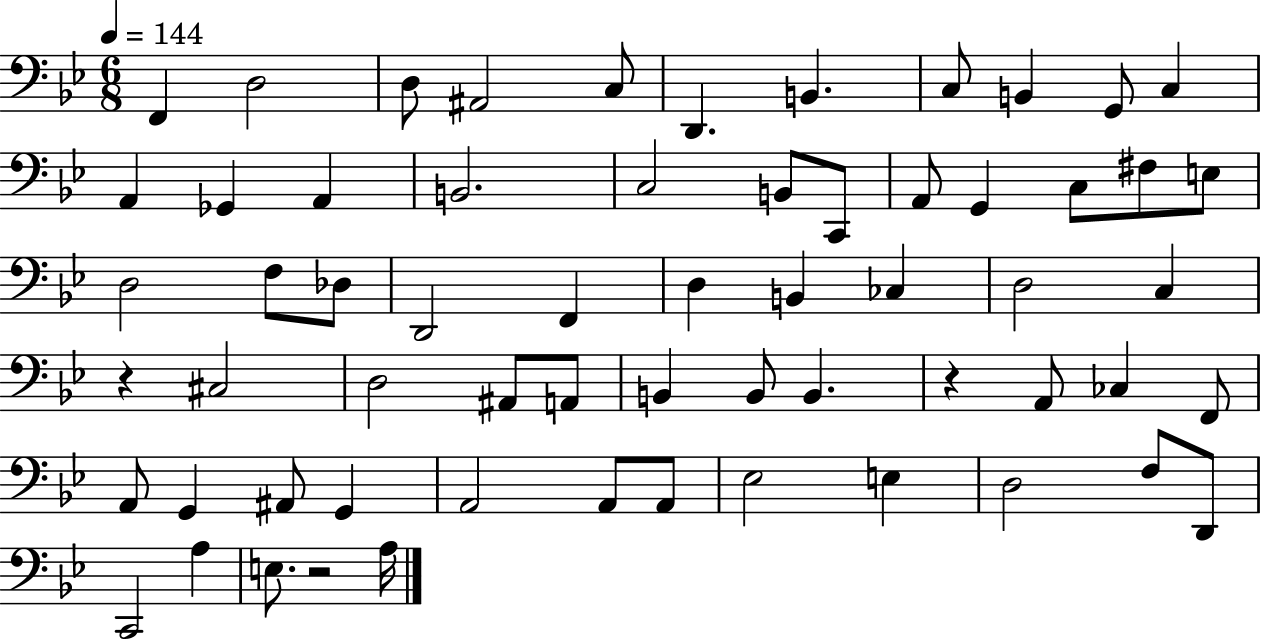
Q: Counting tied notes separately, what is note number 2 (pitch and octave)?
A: D3